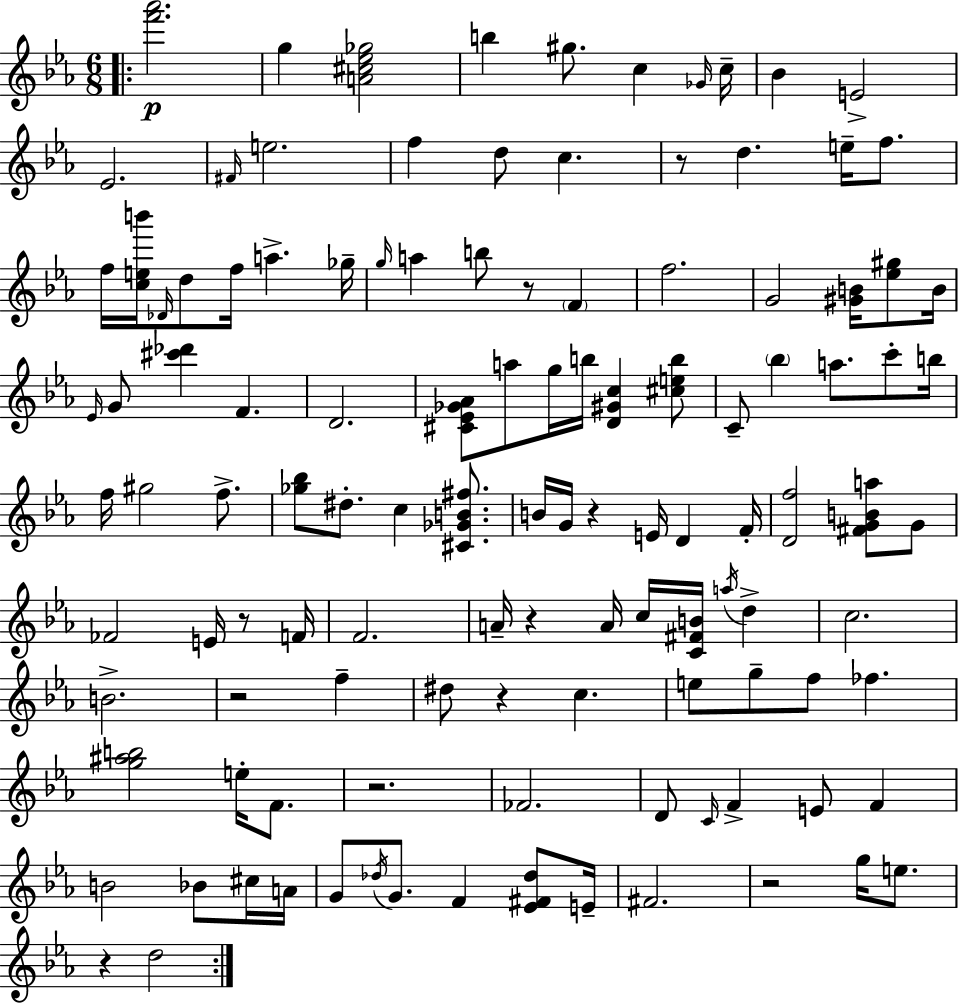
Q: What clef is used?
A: treble